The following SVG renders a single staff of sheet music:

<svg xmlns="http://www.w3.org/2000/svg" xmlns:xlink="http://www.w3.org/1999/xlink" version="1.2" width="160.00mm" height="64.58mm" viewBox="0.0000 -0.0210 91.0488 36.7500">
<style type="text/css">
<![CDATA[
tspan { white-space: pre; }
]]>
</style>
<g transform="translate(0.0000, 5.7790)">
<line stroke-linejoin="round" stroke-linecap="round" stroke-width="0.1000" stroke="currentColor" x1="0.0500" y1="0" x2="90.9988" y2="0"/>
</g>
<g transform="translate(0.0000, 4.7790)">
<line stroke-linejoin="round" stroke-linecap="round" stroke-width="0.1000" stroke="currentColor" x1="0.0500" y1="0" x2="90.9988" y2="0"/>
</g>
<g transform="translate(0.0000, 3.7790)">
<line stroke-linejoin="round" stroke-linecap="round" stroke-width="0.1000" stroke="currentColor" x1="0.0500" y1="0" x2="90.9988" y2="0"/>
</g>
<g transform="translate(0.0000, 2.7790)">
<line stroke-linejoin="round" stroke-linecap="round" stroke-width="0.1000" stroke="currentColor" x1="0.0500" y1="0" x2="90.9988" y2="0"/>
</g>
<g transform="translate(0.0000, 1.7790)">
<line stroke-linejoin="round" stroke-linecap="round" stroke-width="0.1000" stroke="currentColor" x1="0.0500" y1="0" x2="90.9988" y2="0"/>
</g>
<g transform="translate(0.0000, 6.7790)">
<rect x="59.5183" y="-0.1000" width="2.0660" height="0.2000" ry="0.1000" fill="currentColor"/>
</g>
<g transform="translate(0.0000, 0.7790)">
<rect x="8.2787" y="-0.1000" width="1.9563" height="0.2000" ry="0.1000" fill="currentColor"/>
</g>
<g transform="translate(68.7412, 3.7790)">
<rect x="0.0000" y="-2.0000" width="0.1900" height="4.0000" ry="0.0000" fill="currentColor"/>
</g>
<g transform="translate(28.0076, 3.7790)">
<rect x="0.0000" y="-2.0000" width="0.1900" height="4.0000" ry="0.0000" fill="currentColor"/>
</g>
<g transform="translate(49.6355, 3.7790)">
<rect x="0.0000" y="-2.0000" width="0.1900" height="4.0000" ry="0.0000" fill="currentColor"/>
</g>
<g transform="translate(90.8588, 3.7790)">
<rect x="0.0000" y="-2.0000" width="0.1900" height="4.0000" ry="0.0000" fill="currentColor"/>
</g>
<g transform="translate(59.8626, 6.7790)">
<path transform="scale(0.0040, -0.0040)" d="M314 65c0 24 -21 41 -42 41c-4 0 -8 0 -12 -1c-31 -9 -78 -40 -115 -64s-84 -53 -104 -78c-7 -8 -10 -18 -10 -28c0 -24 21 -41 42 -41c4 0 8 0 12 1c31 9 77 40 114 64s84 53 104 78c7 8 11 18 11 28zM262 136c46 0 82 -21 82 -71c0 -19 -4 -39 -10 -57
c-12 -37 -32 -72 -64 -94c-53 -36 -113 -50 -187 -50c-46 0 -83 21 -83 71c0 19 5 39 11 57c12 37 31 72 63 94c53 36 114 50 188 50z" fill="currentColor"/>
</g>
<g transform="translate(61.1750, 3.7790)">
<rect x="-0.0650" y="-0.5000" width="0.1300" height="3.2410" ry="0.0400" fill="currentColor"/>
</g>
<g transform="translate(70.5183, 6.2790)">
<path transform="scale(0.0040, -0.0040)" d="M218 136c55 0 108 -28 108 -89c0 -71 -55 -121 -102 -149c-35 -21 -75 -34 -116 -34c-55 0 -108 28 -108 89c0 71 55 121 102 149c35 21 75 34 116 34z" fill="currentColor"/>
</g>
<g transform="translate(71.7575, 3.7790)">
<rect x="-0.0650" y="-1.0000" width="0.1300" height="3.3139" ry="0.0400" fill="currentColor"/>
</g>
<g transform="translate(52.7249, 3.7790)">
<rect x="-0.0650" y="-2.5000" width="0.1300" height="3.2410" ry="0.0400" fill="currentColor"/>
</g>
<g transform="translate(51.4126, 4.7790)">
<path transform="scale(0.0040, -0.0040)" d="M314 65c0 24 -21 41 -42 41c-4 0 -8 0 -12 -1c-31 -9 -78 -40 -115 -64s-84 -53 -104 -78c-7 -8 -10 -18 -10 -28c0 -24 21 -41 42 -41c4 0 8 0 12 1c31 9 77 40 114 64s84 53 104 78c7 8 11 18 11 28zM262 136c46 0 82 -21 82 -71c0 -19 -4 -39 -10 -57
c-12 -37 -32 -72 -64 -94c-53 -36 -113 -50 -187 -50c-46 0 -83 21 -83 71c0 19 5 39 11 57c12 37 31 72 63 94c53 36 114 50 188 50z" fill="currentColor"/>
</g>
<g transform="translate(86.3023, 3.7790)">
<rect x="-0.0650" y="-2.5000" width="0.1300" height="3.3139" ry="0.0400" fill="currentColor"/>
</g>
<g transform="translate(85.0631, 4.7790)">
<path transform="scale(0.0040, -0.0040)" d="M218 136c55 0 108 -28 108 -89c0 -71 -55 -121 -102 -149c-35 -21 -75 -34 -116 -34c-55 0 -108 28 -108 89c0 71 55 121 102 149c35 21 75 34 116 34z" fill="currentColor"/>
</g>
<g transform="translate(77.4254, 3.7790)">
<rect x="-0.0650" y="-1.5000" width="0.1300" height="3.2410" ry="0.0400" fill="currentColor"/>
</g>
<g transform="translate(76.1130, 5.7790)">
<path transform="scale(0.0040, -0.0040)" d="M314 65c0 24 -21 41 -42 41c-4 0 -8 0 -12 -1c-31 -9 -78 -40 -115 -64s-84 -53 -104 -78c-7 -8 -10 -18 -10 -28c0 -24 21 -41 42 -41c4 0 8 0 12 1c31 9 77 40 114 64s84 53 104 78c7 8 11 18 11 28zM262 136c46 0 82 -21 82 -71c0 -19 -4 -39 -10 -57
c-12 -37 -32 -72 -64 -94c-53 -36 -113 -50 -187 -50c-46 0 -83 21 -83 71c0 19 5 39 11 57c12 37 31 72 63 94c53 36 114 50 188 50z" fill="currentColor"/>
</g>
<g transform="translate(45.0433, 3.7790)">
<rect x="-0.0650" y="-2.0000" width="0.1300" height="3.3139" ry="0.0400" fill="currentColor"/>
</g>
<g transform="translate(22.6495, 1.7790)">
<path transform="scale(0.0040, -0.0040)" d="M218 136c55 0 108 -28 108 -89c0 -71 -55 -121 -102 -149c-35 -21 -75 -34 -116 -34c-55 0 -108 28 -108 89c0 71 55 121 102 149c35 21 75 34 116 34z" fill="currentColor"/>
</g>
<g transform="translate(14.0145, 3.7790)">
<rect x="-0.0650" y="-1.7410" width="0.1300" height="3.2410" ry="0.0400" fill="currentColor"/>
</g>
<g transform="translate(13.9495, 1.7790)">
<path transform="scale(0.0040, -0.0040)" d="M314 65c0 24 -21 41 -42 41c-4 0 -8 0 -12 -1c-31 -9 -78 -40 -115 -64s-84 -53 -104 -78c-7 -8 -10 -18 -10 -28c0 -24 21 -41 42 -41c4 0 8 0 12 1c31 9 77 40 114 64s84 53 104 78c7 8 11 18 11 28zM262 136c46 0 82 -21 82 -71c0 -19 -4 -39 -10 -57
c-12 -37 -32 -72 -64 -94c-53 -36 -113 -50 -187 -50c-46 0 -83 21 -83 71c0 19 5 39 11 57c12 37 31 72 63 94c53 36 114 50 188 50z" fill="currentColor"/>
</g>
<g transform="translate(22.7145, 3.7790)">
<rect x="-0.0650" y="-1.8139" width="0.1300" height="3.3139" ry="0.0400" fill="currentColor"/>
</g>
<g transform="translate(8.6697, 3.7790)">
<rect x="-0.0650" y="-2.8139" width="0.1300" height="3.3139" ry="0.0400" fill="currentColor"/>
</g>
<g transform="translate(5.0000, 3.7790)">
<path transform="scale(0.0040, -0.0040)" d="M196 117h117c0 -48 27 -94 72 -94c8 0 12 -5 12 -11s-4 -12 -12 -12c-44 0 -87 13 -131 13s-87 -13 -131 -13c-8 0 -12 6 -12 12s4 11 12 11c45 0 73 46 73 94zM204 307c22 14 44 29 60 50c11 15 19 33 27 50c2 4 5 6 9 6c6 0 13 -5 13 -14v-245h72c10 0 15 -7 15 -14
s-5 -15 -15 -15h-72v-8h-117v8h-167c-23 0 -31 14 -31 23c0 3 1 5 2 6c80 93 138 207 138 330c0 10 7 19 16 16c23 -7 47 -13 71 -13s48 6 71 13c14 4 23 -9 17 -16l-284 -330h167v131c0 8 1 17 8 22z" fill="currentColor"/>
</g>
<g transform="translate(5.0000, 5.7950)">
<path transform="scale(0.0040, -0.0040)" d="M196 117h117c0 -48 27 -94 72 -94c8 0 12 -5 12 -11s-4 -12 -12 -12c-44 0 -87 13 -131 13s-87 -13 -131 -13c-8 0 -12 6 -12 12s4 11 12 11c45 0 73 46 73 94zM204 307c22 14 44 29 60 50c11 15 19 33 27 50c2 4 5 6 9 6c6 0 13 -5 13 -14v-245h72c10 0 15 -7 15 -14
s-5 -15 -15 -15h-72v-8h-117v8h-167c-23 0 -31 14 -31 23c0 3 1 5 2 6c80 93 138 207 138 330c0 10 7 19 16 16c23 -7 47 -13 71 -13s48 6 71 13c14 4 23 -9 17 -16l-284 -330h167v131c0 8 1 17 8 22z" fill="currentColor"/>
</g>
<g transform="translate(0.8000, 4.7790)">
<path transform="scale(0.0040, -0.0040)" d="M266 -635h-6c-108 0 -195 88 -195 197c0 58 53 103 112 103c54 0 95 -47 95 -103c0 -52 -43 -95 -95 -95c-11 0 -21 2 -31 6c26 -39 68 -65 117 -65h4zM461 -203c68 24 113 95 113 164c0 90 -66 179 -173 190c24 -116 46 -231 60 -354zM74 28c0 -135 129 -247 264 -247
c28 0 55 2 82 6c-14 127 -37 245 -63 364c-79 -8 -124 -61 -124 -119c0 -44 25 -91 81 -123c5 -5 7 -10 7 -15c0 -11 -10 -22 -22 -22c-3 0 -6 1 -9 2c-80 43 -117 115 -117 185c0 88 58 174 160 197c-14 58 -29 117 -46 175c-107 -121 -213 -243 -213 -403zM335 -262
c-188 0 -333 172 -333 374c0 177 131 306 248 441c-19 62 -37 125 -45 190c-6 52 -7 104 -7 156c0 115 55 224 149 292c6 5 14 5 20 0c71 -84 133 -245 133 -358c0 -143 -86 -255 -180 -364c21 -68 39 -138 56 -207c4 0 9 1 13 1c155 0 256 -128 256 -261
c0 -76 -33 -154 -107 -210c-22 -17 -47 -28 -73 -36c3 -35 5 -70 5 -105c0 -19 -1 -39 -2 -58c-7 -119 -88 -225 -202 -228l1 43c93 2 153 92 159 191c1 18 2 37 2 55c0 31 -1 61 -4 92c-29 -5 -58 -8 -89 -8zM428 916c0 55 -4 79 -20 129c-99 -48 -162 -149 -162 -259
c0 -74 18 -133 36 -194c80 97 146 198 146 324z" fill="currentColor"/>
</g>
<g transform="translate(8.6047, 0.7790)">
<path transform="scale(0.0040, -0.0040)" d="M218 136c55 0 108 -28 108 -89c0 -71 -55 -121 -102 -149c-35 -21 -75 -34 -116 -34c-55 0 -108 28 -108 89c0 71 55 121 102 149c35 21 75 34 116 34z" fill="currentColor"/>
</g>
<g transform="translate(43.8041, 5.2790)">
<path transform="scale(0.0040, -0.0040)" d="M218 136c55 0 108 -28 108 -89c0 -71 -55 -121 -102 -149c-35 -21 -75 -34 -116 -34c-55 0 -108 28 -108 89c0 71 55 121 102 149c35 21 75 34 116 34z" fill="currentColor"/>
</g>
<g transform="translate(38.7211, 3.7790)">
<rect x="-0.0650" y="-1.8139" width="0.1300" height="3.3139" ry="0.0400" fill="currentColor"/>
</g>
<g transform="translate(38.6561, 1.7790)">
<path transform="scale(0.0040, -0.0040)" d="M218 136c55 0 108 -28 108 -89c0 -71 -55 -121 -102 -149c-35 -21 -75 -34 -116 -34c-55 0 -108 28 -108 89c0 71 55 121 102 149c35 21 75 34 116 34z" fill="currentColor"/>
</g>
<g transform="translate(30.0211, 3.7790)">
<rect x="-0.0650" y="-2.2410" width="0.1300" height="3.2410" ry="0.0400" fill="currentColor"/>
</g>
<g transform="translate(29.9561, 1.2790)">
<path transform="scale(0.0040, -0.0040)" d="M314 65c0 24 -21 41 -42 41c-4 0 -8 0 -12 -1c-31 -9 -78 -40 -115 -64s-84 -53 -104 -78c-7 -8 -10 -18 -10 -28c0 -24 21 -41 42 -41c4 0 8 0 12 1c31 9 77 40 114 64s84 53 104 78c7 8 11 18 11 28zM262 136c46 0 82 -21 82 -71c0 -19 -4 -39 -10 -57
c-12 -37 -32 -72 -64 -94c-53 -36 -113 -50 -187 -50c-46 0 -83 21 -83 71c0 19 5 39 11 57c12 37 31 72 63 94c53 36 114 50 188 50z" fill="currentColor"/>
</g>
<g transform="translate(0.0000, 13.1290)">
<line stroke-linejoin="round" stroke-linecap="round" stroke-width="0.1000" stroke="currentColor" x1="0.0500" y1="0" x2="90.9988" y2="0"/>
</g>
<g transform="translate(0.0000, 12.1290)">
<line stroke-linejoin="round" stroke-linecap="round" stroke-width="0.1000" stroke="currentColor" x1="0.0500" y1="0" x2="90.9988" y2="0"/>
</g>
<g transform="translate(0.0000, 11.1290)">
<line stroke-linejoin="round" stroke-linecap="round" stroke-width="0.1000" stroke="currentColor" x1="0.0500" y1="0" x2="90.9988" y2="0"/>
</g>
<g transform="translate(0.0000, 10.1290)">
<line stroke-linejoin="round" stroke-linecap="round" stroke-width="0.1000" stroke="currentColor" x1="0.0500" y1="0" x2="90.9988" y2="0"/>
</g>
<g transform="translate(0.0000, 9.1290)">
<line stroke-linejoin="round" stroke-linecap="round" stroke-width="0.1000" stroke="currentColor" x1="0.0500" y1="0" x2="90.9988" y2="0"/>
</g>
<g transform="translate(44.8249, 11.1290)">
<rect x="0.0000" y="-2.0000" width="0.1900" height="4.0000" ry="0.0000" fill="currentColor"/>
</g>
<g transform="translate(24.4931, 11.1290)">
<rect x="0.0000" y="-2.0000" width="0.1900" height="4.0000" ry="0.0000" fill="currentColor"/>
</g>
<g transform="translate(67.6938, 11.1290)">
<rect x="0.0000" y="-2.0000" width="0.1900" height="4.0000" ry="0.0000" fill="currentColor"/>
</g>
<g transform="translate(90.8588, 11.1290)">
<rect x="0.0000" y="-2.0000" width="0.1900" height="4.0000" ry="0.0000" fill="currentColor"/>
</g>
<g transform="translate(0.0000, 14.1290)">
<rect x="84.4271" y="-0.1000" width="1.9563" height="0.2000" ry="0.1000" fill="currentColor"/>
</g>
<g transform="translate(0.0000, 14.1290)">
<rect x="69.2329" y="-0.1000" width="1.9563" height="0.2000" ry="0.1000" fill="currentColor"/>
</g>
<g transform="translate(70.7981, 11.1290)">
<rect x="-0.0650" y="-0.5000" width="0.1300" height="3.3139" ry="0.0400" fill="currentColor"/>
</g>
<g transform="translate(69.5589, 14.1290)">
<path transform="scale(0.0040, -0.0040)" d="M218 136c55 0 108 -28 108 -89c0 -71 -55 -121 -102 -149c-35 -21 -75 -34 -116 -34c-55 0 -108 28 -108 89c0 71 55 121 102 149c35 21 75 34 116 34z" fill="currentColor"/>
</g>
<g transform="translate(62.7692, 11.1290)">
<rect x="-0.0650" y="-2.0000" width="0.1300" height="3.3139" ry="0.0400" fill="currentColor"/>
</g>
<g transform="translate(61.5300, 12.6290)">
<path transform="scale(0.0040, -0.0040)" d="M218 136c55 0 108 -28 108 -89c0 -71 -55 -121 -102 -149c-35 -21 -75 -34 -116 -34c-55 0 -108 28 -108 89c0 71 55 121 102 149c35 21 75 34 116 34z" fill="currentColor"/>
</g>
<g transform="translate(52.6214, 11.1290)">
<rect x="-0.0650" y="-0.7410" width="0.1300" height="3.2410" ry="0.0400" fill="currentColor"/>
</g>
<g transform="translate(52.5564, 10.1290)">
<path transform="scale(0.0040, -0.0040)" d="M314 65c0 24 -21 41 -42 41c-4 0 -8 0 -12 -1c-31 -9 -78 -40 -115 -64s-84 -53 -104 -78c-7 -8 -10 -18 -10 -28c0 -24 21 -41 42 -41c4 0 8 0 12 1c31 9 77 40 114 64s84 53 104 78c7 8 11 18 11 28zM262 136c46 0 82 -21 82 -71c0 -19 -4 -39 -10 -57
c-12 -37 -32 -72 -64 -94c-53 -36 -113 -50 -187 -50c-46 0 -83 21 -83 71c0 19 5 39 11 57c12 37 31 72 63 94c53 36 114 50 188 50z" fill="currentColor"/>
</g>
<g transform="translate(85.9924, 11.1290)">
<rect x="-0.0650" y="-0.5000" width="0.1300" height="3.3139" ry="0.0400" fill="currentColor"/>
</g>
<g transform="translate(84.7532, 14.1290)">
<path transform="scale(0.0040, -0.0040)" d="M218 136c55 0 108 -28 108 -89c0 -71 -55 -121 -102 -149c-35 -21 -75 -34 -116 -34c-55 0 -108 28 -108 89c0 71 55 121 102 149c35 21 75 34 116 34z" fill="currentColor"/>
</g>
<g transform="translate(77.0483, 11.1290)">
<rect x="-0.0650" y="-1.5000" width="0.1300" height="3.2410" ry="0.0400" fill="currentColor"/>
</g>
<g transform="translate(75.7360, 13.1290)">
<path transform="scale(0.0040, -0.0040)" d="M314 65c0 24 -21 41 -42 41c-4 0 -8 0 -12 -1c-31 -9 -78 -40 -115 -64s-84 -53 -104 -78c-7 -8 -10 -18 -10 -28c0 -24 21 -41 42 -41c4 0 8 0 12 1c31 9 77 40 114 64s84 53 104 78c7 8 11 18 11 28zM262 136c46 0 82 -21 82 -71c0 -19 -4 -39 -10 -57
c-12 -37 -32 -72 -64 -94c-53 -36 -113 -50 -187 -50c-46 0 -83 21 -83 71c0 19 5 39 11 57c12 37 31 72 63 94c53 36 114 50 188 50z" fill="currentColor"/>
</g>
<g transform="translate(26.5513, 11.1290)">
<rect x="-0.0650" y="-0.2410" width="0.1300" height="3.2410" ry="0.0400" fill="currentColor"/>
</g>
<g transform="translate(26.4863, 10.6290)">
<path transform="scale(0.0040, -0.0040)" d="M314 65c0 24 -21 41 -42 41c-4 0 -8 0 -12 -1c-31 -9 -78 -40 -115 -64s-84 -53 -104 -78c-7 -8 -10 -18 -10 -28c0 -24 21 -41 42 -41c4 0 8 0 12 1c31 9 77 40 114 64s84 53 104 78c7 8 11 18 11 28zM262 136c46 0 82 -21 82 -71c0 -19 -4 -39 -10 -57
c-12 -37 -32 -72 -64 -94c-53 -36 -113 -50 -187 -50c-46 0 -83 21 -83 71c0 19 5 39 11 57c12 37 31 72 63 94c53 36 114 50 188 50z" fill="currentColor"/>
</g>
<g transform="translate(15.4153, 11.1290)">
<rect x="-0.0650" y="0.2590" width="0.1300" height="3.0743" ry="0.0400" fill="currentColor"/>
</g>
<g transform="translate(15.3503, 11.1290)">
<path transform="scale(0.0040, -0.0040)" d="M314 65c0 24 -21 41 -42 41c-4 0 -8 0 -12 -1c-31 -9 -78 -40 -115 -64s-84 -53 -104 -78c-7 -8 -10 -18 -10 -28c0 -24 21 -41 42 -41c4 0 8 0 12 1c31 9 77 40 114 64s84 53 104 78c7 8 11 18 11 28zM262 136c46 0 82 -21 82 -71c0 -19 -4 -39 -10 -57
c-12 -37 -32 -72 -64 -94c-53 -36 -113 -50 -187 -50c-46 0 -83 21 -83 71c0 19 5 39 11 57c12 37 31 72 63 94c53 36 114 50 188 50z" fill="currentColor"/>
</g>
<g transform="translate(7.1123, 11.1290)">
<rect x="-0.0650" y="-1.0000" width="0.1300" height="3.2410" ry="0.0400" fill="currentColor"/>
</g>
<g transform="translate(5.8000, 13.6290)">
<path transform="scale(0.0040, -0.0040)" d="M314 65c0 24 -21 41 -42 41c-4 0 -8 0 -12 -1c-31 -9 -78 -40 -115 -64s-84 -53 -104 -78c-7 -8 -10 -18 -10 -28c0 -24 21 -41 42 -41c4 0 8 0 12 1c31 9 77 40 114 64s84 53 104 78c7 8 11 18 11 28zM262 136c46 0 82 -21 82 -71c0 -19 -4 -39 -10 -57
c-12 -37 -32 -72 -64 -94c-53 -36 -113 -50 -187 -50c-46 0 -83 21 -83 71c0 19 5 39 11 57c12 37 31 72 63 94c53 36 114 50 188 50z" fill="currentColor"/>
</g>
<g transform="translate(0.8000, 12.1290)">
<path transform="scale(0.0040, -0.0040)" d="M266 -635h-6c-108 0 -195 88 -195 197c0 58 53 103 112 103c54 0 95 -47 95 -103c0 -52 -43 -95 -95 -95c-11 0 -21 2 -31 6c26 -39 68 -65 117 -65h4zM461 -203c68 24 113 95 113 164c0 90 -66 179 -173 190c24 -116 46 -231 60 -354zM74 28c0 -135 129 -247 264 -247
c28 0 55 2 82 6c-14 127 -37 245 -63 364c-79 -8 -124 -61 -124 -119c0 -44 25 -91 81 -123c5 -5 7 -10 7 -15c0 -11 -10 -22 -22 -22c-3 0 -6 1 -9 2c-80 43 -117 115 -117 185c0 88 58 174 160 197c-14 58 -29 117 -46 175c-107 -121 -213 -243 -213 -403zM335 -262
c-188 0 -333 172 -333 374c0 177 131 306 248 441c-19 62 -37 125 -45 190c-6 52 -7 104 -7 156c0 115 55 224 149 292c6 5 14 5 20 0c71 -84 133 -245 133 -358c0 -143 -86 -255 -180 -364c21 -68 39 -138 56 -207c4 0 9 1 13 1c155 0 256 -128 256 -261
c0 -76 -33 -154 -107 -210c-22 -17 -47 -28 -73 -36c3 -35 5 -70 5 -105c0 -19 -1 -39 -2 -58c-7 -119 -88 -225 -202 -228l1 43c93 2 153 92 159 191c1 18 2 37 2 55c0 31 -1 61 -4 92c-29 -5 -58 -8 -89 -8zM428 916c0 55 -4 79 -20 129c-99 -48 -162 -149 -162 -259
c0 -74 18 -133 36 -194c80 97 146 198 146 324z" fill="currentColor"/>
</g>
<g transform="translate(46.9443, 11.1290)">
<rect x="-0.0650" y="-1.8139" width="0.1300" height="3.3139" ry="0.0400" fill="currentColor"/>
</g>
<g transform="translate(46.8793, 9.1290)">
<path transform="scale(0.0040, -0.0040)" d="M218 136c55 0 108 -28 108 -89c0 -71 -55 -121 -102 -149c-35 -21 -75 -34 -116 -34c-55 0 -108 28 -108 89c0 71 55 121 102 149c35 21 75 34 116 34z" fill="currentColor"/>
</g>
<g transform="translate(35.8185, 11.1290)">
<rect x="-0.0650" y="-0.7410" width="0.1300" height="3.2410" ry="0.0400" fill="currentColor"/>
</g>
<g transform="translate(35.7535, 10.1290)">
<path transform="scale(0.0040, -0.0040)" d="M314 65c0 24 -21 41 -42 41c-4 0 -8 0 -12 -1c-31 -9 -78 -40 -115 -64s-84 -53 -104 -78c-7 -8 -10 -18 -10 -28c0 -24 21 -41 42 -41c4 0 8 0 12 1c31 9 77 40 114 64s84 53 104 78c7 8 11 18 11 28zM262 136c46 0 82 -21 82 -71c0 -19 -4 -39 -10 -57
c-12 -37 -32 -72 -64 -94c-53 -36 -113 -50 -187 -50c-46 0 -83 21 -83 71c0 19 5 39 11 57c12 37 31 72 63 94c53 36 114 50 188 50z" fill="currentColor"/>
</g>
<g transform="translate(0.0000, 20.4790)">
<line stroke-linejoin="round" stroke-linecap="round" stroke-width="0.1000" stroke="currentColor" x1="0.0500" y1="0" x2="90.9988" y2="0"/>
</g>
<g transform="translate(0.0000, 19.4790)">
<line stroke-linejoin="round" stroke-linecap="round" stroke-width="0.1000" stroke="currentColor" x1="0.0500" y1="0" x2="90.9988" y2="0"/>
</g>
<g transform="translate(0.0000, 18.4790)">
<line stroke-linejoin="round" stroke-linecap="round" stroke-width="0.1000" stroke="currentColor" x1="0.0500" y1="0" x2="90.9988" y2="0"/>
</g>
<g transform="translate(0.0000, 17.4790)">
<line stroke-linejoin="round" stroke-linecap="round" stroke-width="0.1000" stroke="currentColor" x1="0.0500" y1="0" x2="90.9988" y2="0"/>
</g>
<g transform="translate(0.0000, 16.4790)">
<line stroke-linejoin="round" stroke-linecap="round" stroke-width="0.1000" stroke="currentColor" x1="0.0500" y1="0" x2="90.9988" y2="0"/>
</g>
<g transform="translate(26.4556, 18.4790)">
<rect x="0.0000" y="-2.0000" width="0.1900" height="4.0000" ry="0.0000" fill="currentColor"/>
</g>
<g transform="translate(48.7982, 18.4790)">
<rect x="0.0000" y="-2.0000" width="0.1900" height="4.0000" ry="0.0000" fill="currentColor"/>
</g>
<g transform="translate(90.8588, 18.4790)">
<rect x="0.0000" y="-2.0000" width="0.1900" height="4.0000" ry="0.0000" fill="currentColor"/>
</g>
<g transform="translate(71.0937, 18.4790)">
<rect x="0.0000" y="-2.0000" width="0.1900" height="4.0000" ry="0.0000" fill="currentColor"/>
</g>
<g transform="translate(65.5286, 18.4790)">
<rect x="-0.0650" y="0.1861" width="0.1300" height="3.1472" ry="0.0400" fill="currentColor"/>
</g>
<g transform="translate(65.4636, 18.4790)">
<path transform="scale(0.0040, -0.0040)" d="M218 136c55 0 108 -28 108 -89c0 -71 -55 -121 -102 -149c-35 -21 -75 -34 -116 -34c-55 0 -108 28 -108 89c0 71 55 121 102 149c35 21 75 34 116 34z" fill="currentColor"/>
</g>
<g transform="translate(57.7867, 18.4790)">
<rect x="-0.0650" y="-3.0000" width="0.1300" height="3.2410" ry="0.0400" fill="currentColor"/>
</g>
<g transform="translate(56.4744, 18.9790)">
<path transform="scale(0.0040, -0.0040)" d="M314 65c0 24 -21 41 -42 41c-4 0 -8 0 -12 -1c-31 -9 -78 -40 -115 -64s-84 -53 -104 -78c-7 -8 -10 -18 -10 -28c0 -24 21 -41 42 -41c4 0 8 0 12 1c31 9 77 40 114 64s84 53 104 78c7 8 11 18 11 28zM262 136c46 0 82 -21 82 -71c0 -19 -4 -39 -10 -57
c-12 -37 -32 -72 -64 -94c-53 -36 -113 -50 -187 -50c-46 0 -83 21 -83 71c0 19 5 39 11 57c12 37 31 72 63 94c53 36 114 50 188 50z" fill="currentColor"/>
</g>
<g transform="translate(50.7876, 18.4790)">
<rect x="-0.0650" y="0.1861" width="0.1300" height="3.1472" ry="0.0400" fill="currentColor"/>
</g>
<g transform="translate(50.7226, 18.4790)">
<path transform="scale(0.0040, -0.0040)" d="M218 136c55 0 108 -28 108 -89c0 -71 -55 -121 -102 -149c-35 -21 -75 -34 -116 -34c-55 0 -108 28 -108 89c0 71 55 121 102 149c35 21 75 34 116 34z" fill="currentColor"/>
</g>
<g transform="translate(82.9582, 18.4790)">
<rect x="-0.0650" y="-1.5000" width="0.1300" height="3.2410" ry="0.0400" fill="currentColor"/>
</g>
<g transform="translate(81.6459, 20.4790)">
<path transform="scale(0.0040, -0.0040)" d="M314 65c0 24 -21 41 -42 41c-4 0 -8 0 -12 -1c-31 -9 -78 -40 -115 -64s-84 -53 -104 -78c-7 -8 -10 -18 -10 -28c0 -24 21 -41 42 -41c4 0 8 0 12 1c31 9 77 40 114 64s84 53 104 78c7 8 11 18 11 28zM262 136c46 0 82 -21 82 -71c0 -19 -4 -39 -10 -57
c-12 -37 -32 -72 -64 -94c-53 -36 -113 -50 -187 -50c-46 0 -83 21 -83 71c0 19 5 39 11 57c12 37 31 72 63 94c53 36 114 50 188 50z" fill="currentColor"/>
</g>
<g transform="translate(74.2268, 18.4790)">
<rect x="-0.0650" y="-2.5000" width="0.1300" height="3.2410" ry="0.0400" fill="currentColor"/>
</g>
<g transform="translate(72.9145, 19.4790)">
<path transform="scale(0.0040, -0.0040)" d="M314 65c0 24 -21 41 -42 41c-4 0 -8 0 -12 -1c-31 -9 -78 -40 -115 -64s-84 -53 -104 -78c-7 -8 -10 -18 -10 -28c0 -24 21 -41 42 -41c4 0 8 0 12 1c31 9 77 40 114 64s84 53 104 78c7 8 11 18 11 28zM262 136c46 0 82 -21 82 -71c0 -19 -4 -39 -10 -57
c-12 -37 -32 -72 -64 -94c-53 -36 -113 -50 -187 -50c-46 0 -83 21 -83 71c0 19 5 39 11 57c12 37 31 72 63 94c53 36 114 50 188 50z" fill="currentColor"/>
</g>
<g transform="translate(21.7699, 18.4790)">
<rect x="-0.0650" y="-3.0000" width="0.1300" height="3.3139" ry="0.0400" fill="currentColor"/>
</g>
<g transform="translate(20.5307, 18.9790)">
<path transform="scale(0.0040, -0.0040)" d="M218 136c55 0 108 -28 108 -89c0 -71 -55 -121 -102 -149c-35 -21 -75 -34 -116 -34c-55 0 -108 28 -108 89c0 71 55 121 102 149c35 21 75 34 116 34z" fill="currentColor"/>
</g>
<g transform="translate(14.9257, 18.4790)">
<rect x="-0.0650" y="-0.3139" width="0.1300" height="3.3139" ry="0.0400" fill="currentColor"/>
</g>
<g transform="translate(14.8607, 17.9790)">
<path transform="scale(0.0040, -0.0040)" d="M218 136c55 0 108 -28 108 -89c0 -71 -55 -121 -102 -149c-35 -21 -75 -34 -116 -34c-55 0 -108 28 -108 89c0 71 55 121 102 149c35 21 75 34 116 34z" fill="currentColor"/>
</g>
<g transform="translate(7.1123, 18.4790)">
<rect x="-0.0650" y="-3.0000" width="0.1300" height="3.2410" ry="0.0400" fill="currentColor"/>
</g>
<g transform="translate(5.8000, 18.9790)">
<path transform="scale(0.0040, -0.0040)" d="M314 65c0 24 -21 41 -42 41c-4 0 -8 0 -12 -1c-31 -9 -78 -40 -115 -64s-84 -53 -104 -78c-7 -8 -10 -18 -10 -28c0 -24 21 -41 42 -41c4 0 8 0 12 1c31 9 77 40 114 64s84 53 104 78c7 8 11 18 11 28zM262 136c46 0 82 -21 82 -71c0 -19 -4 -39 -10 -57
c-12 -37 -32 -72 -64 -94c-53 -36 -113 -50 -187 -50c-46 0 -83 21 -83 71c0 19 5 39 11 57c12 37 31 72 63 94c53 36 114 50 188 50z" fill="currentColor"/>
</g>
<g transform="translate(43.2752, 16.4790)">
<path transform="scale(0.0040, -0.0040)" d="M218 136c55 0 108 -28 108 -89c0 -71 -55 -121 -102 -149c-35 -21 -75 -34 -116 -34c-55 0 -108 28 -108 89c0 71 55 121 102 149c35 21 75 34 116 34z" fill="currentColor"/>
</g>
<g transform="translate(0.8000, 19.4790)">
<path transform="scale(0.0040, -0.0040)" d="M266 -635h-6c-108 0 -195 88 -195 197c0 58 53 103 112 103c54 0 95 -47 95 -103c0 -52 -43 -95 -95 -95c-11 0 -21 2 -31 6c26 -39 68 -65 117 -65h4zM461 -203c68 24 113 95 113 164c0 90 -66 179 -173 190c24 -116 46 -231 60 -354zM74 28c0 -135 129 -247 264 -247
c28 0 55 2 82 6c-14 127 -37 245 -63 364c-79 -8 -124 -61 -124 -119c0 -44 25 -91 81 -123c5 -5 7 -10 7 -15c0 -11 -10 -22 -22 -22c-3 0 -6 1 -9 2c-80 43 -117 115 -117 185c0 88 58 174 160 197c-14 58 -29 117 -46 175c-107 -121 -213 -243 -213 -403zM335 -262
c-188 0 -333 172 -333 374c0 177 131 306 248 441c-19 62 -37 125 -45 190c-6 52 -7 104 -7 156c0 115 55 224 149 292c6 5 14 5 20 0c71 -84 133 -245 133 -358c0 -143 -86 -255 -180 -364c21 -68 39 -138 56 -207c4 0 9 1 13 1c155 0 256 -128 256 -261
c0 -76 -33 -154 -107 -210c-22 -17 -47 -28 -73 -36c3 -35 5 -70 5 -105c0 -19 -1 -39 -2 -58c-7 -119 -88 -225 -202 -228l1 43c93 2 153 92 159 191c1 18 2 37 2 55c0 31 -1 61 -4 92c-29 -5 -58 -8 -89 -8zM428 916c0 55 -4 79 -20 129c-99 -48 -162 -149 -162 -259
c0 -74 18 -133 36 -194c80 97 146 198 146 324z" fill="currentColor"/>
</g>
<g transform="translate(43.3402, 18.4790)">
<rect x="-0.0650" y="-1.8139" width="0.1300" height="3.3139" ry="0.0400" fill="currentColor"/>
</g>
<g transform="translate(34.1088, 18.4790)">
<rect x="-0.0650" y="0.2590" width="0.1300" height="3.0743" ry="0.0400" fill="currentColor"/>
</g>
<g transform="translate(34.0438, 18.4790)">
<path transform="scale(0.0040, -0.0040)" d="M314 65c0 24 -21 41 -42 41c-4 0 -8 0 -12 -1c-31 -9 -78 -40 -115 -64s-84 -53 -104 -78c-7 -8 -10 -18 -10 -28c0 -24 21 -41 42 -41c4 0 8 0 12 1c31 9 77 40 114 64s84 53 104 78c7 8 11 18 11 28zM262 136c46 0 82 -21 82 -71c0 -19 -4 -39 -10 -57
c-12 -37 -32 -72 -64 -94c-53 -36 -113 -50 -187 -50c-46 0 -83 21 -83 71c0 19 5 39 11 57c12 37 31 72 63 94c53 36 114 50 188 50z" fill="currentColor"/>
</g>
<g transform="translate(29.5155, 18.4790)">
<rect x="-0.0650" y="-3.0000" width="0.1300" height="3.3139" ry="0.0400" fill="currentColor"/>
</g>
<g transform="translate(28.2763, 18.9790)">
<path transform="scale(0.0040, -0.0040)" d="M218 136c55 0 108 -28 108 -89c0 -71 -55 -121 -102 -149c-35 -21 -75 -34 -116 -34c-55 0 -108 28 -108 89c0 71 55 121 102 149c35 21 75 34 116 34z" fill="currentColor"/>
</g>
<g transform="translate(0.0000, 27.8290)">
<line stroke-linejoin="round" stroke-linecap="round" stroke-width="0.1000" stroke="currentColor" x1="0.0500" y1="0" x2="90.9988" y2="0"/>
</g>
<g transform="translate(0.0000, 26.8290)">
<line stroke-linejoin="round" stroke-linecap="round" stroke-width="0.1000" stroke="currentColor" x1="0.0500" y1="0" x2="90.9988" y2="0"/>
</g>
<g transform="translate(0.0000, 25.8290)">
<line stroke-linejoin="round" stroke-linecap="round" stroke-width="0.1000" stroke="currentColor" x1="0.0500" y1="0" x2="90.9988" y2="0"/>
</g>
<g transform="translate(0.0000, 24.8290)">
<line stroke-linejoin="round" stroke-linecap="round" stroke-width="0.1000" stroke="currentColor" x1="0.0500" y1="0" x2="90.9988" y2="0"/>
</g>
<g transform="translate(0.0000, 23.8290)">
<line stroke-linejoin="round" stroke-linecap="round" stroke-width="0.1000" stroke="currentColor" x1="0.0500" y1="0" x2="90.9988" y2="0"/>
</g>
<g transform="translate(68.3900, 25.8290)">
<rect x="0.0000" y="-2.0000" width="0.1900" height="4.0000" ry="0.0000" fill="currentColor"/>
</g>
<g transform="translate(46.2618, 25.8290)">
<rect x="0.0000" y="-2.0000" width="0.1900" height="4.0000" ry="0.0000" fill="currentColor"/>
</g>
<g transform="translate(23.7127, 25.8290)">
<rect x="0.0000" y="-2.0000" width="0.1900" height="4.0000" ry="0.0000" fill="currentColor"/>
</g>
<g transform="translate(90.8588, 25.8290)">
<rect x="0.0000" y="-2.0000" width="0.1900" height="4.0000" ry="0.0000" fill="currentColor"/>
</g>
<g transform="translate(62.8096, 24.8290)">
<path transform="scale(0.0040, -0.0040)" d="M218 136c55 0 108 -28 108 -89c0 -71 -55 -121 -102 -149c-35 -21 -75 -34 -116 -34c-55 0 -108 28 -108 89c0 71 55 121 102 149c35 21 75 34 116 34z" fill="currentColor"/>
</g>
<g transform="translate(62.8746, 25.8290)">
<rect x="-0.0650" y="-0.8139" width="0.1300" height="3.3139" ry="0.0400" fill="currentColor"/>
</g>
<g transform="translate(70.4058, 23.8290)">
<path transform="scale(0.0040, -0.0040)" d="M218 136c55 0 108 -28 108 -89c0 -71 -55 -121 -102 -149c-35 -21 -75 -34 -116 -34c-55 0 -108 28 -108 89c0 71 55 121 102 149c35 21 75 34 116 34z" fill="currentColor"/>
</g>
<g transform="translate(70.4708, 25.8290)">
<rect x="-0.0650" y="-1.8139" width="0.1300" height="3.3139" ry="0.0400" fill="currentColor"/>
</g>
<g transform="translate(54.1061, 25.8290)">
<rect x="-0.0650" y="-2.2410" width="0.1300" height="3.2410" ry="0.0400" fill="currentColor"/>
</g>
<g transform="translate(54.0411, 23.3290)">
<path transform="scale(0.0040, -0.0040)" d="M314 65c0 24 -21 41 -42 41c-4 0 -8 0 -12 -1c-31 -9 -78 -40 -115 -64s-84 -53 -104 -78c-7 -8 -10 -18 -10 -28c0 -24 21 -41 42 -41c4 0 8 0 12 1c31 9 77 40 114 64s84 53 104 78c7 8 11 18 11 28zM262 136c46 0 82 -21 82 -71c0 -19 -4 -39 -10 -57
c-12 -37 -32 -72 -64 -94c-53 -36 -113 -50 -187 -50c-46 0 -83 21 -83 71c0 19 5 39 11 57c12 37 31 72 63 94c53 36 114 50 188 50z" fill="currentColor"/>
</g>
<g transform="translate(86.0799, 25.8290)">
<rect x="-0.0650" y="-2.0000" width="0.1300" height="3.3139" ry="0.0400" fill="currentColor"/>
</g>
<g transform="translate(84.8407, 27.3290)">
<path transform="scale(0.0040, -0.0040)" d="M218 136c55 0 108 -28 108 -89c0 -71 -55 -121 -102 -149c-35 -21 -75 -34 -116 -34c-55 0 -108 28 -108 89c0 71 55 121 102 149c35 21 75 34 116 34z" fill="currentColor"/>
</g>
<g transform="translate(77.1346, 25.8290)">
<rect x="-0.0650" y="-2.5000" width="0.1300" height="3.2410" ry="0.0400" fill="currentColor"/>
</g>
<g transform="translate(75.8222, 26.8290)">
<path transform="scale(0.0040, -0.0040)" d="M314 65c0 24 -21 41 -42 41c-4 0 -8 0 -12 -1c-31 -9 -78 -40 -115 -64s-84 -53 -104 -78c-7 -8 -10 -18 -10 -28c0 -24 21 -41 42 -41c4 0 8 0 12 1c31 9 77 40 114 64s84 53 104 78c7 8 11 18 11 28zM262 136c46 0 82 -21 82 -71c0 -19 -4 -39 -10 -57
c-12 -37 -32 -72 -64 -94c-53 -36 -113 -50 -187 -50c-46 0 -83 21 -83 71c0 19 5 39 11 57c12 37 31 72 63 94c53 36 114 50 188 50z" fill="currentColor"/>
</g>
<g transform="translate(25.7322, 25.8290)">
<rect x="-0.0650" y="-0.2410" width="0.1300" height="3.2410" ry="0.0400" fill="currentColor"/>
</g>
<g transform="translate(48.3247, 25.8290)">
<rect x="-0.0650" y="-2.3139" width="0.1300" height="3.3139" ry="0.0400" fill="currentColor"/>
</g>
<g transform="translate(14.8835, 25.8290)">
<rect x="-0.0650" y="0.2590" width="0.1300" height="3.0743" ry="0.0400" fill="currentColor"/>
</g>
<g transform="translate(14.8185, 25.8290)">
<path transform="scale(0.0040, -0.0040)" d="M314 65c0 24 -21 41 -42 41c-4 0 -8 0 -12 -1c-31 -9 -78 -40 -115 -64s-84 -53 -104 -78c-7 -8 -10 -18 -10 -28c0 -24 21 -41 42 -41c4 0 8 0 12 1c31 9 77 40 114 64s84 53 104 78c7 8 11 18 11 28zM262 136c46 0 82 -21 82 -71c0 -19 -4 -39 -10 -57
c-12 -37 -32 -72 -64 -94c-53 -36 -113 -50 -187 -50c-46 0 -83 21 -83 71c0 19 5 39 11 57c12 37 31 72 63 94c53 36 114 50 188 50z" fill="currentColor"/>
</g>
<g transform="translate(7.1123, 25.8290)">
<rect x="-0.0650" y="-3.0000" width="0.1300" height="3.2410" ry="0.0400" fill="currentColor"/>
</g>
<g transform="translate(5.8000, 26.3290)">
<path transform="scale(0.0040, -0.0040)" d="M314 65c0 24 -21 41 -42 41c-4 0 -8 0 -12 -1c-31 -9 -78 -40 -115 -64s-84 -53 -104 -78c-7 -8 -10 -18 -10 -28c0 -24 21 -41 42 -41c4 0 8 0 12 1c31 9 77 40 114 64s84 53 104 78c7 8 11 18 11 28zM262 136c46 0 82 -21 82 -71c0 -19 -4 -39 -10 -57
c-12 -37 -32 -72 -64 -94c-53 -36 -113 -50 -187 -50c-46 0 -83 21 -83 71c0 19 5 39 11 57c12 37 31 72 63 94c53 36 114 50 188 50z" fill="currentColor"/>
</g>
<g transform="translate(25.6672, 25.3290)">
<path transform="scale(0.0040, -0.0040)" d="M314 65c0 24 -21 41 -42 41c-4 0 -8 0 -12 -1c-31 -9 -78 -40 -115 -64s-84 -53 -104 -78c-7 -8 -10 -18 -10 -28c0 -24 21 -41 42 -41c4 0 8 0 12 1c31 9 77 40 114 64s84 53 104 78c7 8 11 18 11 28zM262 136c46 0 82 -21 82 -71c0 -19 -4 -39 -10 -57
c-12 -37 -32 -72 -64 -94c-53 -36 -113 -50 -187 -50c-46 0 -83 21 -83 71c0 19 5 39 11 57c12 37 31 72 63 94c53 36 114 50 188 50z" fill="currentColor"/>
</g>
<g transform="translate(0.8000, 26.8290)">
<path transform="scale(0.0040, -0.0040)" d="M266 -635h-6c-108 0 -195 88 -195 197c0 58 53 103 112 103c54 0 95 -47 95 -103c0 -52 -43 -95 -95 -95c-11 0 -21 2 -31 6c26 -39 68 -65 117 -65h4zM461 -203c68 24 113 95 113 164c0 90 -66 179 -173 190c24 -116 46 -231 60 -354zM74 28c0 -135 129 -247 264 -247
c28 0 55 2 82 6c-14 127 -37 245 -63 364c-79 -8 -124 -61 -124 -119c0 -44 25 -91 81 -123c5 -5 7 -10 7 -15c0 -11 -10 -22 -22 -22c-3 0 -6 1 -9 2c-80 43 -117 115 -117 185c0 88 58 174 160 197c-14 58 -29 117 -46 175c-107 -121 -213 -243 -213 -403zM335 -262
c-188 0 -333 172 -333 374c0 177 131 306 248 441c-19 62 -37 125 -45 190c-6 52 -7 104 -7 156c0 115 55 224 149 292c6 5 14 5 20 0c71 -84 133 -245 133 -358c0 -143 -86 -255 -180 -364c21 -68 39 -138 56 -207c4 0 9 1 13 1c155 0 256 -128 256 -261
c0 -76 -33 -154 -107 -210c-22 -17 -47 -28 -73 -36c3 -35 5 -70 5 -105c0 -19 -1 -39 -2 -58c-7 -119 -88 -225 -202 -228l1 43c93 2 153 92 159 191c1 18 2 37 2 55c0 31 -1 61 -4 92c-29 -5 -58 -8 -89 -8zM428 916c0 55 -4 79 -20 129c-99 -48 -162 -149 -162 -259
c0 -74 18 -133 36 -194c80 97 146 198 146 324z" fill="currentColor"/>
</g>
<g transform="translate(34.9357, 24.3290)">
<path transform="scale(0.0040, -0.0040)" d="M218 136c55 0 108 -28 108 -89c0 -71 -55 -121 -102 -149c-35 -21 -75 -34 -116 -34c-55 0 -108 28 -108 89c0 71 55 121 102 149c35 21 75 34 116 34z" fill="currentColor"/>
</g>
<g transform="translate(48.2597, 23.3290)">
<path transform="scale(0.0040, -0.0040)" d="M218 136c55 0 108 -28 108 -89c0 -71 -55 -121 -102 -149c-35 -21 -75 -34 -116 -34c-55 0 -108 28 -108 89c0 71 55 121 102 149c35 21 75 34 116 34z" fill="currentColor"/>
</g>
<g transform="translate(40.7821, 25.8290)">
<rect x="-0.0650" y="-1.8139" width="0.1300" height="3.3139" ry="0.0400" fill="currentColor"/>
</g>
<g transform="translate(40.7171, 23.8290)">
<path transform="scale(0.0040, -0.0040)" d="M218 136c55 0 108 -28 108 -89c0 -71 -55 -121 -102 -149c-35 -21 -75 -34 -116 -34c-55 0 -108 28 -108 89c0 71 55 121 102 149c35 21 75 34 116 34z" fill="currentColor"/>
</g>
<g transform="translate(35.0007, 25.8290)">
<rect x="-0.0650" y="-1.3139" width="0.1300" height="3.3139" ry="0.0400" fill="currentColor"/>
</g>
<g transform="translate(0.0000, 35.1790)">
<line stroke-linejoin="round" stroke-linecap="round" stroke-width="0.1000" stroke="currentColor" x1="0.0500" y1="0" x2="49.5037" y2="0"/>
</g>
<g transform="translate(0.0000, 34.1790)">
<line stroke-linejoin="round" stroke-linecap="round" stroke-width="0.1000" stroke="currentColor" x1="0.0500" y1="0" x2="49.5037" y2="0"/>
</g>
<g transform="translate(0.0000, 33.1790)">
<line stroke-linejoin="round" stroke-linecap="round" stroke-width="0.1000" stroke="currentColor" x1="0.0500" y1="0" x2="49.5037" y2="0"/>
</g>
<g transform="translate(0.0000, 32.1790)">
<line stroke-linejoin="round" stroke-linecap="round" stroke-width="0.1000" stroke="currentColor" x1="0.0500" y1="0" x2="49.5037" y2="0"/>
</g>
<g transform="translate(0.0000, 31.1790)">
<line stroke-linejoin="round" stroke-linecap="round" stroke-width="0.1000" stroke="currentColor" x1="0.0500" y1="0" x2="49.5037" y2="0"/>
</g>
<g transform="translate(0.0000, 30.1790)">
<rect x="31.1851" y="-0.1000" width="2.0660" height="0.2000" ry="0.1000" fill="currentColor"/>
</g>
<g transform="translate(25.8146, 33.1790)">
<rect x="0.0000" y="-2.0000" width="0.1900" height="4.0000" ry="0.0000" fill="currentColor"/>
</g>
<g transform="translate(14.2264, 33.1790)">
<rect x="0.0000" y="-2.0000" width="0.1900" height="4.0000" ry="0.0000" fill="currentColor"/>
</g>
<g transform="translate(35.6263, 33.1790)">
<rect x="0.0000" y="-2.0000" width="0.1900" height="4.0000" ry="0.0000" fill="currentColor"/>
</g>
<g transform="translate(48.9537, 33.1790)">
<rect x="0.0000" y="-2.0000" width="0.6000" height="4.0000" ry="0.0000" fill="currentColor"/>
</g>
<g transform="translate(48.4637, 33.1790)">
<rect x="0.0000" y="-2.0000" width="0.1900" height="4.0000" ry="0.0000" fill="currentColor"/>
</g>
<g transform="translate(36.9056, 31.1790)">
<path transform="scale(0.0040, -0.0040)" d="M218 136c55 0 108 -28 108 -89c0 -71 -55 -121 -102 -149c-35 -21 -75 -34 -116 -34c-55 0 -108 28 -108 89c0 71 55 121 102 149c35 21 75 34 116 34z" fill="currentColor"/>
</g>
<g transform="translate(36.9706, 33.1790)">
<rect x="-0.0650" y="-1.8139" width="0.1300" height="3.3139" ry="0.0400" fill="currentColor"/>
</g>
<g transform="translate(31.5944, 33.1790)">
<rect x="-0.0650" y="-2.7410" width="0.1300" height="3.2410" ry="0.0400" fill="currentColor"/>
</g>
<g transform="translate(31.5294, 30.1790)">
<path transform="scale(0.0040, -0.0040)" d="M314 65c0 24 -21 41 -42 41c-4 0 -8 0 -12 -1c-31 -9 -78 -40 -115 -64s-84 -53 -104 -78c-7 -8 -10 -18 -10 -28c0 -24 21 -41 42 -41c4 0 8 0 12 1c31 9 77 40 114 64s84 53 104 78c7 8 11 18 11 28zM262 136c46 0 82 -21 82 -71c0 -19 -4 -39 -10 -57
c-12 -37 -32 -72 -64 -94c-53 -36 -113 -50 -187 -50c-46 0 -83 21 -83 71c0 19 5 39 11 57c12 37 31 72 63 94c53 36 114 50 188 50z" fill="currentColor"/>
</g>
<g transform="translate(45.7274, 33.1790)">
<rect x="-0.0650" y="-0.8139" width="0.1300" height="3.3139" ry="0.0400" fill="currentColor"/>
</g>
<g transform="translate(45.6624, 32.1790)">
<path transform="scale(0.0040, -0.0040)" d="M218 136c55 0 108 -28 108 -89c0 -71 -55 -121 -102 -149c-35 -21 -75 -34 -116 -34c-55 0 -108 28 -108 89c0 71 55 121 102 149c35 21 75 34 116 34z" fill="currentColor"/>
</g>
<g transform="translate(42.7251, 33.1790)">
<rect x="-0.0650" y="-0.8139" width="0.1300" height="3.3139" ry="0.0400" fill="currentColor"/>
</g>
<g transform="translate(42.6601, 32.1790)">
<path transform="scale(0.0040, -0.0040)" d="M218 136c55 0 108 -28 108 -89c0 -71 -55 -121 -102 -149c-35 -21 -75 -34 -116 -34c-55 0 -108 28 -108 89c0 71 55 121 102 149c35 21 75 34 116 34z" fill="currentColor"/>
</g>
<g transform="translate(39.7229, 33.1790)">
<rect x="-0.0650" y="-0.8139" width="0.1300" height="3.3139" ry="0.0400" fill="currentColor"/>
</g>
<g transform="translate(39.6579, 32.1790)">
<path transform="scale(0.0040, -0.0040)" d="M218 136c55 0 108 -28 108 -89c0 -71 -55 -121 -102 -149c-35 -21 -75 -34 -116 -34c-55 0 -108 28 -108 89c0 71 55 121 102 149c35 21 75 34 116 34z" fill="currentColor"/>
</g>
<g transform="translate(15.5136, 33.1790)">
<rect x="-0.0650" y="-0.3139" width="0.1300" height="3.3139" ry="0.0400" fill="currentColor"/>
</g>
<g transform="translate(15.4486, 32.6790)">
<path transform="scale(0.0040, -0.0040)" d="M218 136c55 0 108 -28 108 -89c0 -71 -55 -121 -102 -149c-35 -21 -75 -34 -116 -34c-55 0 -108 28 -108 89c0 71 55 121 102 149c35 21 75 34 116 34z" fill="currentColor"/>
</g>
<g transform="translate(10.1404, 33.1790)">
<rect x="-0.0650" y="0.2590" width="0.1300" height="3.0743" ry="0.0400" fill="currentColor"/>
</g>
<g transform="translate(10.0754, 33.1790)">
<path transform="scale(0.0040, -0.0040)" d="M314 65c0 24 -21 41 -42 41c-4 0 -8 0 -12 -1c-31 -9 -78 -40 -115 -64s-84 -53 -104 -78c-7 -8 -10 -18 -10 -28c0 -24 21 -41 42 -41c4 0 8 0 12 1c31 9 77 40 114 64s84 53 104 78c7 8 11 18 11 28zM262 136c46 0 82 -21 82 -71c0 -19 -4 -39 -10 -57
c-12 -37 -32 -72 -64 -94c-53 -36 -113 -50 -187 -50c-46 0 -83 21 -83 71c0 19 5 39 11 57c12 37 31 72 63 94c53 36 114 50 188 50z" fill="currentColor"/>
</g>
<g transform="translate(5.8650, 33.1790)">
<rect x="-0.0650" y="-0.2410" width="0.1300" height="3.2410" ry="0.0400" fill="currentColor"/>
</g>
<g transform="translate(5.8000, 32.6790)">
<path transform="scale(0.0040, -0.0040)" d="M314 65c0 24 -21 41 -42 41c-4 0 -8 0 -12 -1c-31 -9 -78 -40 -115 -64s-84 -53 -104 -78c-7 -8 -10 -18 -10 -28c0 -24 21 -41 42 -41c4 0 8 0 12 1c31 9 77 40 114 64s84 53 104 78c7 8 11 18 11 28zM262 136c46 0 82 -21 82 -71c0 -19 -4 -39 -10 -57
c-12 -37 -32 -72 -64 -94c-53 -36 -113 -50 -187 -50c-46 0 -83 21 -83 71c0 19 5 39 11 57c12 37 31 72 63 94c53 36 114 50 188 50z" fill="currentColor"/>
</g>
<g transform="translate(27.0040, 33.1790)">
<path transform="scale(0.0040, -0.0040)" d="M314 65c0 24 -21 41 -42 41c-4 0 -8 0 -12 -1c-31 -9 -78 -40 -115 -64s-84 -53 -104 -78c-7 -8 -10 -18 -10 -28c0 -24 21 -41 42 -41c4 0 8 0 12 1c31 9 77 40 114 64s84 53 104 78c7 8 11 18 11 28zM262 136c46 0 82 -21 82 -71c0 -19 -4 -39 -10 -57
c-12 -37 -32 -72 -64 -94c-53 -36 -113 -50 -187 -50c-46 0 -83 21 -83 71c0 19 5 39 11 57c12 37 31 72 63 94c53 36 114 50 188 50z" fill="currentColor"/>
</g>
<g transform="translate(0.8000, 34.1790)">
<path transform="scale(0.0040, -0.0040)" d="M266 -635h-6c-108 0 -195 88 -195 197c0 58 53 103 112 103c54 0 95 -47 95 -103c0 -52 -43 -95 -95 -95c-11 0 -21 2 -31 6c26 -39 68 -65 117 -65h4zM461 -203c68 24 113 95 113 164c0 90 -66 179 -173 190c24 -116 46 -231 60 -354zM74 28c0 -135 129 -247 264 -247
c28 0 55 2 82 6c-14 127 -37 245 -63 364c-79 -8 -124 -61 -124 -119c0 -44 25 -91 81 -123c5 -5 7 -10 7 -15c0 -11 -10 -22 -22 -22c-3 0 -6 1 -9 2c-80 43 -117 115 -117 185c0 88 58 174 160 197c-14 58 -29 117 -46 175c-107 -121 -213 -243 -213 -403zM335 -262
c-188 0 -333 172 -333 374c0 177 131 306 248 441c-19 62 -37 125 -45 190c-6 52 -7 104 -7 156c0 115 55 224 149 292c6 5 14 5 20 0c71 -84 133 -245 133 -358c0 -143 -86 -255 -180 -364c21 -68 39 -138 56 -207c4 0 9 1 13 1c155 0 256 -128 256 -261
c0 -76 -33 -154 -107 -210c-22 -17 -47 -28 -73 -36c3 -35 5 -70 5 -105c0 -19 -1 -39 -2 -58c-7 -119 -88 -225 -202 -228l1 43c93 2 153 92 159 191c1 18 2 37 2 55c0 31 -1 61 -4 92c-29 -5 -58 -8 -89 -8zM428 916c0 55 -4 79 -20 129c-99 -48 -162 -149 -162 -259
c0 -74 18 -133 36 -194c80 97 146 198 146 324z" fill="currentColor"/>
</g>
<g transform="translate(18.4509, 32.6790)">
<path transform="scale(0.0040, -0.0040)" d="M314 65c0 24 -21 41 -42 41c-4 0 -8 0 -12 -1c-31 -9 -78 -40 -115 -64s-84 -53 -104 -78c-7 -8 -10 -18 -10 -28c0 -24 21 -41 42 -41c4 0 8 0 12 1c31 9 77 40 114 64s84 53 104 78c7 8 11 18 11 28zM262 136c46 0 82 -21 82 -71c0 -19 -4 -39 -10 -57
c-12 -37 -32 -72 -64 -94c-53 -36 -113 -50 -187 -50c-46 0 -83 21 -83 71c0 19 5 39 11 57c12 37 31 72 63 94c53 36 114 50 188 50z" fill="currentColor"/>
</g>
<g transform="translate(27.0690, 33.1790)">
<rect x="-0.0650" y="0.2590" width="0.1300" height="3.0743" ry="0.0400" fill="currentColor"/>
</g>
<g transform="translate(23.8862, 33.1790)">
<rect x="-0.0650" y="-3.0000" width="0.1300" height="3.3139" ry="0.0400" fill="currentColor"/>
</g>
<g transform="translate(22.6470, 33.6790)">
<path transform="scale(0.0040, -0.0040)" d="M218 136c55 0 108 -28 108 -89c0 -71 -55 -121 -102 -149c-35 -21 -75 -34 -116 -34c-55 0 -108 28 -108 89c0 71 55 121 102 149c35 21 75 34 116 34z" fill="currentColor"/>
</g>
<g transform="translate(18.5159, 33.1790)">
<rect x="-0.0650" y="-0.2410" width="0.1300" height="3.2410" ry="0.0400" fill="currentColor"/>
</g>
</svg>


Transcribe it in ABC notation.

X:1
T:
M:4/4
L:1/8
K:C
a2 f4 f2 | g4 f2 F2 | G4 C4 | D2 E4 G2 |
D4 B4 | c4 d4 | f2 d4 F2 | C2 E4 C2 |
A4 c2 A2 | A2 B4 f2 | B2 A4 B2 | G4 E4 |
A4 B4 | c4 e2 f2 | g2 g4 d2 | f2 G4 F2 |
c4 B4 | c2 c4 A2 | B4 a4 | f2 d2 d2 d2 |]